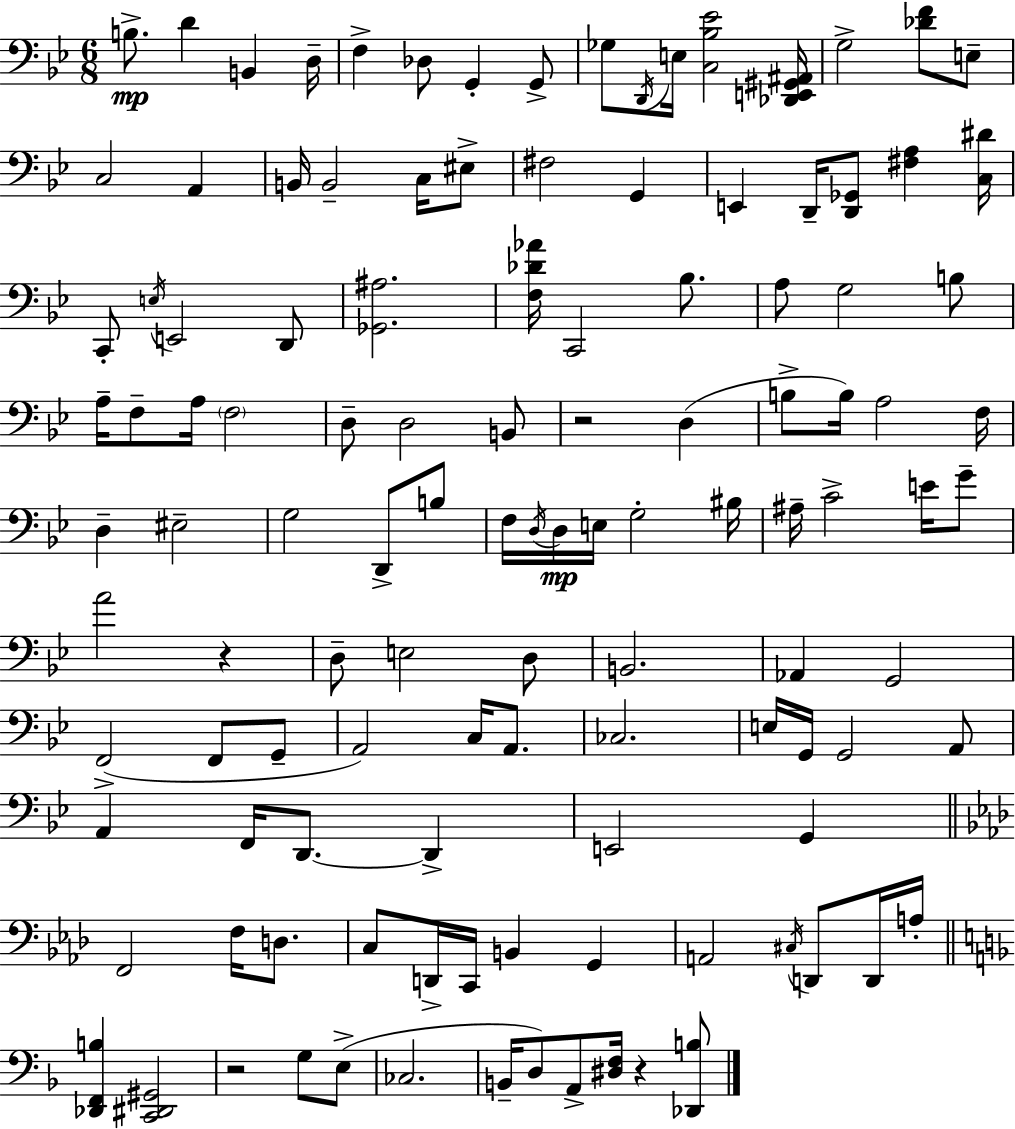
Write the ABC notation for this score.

X:1
T:
M:6/8
L:1/8
K:Gm clef=bass
!mp!!accent!=B,3/2 D2 =B,,2 !tenuto!D,/2 | !accent!F,2 _D, .G,,2 !accent!G,, | _G, {/D,,/2} =E,/2 [C,B,_E]4 [_D,,=E,,^G,,^A,,]/2 | !accent!G,4 [_DF] !tenuto!=E, |
C,4 A,,2 | =B,,/2 !tenuto!=B,,4 C,/2 !accent!^E, | ^F,4 G,,2 | =E,,2 !tenuto!D,,/2 [D,,_G,,] [^F,A,]2 [C,^D]/2 |
.C,, {/=E,/2} =E,,4 D,, | [_G,,^A,]6 | [F,_D_A]/2 C,,4 B,3/2 | A, G,4 =B, |
!tenuto!A,/2 !tenuto!F, A,/2 F,4 | !tenuto!D, D,4 =B,, | z4 (D,2 | !accent!=B, =B,/2) A,4 F,/2 |
!tenuto!D,2 !tenuto!^E,4 | G,4 !accent!D,, =B, | F,/2 {/D,/2} !mp!D,/2 =E,/2 .G,4 ^B,/2 | !tenuto!^A,/2 !accent!C4 =E/2 !tenuto!G |
A4 z2 | !tenuto!D, =E,4 D, | =B,,6 | _A,,2 G,,4 |
(!accent!F,,4 F,, !tenuto!G,, | A,,4) C,/2 A,,3/2 | _C,6 | =E,/2 G,,/2 G,,4 A,, |
A,,2 F,,/2 D,,3/2- !accent!D,,2 | =E,,4 G,,2 ||
K:Ab clef=bass
F,,4 F,/2 =D,3/2 | C, !accent!=D,,/2 C,,/2 =B,,2 G,,2 | =A,,4 {/^C,/2} =D,, =D,,/2 .=A,/2 ||
K:F clef=bass
[_D,,F,,=B,]2 [C,,^D,,^G,,]4 | z4 G, (!accent!E, | _C,6 | !tenuto!=B,,/2 D,) !accent!A,, [^D,F,]/2 z2 [_D,,=B,] |]